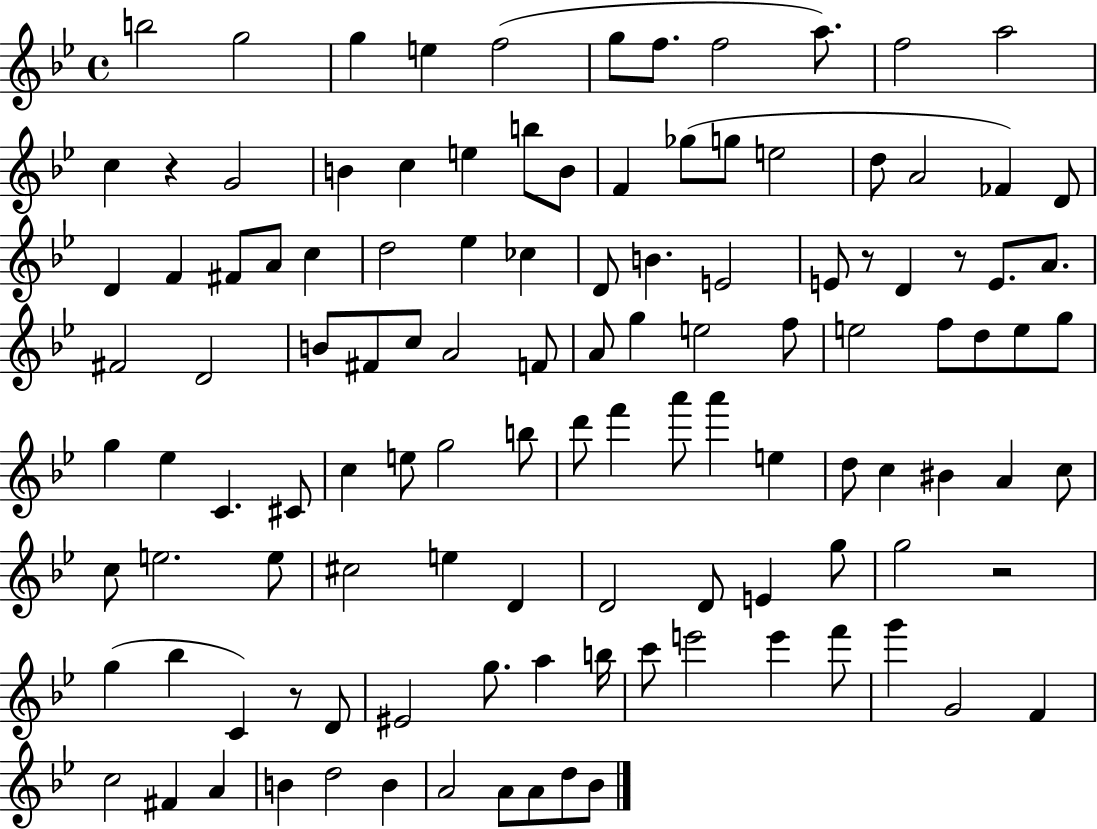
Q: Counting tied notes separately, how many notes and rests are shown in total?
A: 117